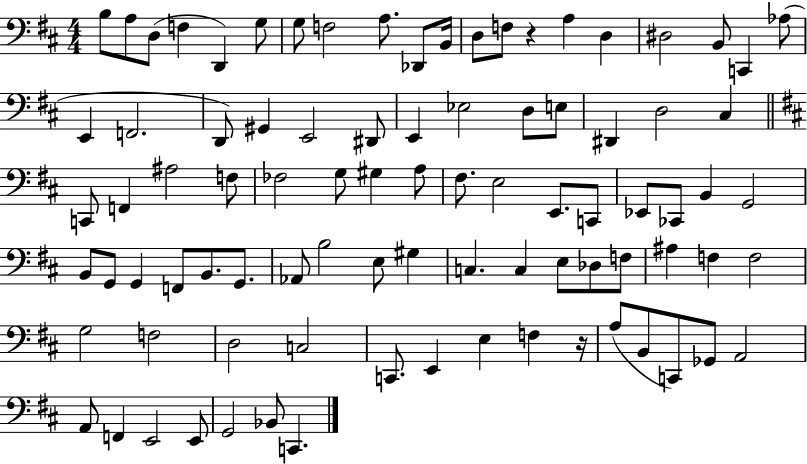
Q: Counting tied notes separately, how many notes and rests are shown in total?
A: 88